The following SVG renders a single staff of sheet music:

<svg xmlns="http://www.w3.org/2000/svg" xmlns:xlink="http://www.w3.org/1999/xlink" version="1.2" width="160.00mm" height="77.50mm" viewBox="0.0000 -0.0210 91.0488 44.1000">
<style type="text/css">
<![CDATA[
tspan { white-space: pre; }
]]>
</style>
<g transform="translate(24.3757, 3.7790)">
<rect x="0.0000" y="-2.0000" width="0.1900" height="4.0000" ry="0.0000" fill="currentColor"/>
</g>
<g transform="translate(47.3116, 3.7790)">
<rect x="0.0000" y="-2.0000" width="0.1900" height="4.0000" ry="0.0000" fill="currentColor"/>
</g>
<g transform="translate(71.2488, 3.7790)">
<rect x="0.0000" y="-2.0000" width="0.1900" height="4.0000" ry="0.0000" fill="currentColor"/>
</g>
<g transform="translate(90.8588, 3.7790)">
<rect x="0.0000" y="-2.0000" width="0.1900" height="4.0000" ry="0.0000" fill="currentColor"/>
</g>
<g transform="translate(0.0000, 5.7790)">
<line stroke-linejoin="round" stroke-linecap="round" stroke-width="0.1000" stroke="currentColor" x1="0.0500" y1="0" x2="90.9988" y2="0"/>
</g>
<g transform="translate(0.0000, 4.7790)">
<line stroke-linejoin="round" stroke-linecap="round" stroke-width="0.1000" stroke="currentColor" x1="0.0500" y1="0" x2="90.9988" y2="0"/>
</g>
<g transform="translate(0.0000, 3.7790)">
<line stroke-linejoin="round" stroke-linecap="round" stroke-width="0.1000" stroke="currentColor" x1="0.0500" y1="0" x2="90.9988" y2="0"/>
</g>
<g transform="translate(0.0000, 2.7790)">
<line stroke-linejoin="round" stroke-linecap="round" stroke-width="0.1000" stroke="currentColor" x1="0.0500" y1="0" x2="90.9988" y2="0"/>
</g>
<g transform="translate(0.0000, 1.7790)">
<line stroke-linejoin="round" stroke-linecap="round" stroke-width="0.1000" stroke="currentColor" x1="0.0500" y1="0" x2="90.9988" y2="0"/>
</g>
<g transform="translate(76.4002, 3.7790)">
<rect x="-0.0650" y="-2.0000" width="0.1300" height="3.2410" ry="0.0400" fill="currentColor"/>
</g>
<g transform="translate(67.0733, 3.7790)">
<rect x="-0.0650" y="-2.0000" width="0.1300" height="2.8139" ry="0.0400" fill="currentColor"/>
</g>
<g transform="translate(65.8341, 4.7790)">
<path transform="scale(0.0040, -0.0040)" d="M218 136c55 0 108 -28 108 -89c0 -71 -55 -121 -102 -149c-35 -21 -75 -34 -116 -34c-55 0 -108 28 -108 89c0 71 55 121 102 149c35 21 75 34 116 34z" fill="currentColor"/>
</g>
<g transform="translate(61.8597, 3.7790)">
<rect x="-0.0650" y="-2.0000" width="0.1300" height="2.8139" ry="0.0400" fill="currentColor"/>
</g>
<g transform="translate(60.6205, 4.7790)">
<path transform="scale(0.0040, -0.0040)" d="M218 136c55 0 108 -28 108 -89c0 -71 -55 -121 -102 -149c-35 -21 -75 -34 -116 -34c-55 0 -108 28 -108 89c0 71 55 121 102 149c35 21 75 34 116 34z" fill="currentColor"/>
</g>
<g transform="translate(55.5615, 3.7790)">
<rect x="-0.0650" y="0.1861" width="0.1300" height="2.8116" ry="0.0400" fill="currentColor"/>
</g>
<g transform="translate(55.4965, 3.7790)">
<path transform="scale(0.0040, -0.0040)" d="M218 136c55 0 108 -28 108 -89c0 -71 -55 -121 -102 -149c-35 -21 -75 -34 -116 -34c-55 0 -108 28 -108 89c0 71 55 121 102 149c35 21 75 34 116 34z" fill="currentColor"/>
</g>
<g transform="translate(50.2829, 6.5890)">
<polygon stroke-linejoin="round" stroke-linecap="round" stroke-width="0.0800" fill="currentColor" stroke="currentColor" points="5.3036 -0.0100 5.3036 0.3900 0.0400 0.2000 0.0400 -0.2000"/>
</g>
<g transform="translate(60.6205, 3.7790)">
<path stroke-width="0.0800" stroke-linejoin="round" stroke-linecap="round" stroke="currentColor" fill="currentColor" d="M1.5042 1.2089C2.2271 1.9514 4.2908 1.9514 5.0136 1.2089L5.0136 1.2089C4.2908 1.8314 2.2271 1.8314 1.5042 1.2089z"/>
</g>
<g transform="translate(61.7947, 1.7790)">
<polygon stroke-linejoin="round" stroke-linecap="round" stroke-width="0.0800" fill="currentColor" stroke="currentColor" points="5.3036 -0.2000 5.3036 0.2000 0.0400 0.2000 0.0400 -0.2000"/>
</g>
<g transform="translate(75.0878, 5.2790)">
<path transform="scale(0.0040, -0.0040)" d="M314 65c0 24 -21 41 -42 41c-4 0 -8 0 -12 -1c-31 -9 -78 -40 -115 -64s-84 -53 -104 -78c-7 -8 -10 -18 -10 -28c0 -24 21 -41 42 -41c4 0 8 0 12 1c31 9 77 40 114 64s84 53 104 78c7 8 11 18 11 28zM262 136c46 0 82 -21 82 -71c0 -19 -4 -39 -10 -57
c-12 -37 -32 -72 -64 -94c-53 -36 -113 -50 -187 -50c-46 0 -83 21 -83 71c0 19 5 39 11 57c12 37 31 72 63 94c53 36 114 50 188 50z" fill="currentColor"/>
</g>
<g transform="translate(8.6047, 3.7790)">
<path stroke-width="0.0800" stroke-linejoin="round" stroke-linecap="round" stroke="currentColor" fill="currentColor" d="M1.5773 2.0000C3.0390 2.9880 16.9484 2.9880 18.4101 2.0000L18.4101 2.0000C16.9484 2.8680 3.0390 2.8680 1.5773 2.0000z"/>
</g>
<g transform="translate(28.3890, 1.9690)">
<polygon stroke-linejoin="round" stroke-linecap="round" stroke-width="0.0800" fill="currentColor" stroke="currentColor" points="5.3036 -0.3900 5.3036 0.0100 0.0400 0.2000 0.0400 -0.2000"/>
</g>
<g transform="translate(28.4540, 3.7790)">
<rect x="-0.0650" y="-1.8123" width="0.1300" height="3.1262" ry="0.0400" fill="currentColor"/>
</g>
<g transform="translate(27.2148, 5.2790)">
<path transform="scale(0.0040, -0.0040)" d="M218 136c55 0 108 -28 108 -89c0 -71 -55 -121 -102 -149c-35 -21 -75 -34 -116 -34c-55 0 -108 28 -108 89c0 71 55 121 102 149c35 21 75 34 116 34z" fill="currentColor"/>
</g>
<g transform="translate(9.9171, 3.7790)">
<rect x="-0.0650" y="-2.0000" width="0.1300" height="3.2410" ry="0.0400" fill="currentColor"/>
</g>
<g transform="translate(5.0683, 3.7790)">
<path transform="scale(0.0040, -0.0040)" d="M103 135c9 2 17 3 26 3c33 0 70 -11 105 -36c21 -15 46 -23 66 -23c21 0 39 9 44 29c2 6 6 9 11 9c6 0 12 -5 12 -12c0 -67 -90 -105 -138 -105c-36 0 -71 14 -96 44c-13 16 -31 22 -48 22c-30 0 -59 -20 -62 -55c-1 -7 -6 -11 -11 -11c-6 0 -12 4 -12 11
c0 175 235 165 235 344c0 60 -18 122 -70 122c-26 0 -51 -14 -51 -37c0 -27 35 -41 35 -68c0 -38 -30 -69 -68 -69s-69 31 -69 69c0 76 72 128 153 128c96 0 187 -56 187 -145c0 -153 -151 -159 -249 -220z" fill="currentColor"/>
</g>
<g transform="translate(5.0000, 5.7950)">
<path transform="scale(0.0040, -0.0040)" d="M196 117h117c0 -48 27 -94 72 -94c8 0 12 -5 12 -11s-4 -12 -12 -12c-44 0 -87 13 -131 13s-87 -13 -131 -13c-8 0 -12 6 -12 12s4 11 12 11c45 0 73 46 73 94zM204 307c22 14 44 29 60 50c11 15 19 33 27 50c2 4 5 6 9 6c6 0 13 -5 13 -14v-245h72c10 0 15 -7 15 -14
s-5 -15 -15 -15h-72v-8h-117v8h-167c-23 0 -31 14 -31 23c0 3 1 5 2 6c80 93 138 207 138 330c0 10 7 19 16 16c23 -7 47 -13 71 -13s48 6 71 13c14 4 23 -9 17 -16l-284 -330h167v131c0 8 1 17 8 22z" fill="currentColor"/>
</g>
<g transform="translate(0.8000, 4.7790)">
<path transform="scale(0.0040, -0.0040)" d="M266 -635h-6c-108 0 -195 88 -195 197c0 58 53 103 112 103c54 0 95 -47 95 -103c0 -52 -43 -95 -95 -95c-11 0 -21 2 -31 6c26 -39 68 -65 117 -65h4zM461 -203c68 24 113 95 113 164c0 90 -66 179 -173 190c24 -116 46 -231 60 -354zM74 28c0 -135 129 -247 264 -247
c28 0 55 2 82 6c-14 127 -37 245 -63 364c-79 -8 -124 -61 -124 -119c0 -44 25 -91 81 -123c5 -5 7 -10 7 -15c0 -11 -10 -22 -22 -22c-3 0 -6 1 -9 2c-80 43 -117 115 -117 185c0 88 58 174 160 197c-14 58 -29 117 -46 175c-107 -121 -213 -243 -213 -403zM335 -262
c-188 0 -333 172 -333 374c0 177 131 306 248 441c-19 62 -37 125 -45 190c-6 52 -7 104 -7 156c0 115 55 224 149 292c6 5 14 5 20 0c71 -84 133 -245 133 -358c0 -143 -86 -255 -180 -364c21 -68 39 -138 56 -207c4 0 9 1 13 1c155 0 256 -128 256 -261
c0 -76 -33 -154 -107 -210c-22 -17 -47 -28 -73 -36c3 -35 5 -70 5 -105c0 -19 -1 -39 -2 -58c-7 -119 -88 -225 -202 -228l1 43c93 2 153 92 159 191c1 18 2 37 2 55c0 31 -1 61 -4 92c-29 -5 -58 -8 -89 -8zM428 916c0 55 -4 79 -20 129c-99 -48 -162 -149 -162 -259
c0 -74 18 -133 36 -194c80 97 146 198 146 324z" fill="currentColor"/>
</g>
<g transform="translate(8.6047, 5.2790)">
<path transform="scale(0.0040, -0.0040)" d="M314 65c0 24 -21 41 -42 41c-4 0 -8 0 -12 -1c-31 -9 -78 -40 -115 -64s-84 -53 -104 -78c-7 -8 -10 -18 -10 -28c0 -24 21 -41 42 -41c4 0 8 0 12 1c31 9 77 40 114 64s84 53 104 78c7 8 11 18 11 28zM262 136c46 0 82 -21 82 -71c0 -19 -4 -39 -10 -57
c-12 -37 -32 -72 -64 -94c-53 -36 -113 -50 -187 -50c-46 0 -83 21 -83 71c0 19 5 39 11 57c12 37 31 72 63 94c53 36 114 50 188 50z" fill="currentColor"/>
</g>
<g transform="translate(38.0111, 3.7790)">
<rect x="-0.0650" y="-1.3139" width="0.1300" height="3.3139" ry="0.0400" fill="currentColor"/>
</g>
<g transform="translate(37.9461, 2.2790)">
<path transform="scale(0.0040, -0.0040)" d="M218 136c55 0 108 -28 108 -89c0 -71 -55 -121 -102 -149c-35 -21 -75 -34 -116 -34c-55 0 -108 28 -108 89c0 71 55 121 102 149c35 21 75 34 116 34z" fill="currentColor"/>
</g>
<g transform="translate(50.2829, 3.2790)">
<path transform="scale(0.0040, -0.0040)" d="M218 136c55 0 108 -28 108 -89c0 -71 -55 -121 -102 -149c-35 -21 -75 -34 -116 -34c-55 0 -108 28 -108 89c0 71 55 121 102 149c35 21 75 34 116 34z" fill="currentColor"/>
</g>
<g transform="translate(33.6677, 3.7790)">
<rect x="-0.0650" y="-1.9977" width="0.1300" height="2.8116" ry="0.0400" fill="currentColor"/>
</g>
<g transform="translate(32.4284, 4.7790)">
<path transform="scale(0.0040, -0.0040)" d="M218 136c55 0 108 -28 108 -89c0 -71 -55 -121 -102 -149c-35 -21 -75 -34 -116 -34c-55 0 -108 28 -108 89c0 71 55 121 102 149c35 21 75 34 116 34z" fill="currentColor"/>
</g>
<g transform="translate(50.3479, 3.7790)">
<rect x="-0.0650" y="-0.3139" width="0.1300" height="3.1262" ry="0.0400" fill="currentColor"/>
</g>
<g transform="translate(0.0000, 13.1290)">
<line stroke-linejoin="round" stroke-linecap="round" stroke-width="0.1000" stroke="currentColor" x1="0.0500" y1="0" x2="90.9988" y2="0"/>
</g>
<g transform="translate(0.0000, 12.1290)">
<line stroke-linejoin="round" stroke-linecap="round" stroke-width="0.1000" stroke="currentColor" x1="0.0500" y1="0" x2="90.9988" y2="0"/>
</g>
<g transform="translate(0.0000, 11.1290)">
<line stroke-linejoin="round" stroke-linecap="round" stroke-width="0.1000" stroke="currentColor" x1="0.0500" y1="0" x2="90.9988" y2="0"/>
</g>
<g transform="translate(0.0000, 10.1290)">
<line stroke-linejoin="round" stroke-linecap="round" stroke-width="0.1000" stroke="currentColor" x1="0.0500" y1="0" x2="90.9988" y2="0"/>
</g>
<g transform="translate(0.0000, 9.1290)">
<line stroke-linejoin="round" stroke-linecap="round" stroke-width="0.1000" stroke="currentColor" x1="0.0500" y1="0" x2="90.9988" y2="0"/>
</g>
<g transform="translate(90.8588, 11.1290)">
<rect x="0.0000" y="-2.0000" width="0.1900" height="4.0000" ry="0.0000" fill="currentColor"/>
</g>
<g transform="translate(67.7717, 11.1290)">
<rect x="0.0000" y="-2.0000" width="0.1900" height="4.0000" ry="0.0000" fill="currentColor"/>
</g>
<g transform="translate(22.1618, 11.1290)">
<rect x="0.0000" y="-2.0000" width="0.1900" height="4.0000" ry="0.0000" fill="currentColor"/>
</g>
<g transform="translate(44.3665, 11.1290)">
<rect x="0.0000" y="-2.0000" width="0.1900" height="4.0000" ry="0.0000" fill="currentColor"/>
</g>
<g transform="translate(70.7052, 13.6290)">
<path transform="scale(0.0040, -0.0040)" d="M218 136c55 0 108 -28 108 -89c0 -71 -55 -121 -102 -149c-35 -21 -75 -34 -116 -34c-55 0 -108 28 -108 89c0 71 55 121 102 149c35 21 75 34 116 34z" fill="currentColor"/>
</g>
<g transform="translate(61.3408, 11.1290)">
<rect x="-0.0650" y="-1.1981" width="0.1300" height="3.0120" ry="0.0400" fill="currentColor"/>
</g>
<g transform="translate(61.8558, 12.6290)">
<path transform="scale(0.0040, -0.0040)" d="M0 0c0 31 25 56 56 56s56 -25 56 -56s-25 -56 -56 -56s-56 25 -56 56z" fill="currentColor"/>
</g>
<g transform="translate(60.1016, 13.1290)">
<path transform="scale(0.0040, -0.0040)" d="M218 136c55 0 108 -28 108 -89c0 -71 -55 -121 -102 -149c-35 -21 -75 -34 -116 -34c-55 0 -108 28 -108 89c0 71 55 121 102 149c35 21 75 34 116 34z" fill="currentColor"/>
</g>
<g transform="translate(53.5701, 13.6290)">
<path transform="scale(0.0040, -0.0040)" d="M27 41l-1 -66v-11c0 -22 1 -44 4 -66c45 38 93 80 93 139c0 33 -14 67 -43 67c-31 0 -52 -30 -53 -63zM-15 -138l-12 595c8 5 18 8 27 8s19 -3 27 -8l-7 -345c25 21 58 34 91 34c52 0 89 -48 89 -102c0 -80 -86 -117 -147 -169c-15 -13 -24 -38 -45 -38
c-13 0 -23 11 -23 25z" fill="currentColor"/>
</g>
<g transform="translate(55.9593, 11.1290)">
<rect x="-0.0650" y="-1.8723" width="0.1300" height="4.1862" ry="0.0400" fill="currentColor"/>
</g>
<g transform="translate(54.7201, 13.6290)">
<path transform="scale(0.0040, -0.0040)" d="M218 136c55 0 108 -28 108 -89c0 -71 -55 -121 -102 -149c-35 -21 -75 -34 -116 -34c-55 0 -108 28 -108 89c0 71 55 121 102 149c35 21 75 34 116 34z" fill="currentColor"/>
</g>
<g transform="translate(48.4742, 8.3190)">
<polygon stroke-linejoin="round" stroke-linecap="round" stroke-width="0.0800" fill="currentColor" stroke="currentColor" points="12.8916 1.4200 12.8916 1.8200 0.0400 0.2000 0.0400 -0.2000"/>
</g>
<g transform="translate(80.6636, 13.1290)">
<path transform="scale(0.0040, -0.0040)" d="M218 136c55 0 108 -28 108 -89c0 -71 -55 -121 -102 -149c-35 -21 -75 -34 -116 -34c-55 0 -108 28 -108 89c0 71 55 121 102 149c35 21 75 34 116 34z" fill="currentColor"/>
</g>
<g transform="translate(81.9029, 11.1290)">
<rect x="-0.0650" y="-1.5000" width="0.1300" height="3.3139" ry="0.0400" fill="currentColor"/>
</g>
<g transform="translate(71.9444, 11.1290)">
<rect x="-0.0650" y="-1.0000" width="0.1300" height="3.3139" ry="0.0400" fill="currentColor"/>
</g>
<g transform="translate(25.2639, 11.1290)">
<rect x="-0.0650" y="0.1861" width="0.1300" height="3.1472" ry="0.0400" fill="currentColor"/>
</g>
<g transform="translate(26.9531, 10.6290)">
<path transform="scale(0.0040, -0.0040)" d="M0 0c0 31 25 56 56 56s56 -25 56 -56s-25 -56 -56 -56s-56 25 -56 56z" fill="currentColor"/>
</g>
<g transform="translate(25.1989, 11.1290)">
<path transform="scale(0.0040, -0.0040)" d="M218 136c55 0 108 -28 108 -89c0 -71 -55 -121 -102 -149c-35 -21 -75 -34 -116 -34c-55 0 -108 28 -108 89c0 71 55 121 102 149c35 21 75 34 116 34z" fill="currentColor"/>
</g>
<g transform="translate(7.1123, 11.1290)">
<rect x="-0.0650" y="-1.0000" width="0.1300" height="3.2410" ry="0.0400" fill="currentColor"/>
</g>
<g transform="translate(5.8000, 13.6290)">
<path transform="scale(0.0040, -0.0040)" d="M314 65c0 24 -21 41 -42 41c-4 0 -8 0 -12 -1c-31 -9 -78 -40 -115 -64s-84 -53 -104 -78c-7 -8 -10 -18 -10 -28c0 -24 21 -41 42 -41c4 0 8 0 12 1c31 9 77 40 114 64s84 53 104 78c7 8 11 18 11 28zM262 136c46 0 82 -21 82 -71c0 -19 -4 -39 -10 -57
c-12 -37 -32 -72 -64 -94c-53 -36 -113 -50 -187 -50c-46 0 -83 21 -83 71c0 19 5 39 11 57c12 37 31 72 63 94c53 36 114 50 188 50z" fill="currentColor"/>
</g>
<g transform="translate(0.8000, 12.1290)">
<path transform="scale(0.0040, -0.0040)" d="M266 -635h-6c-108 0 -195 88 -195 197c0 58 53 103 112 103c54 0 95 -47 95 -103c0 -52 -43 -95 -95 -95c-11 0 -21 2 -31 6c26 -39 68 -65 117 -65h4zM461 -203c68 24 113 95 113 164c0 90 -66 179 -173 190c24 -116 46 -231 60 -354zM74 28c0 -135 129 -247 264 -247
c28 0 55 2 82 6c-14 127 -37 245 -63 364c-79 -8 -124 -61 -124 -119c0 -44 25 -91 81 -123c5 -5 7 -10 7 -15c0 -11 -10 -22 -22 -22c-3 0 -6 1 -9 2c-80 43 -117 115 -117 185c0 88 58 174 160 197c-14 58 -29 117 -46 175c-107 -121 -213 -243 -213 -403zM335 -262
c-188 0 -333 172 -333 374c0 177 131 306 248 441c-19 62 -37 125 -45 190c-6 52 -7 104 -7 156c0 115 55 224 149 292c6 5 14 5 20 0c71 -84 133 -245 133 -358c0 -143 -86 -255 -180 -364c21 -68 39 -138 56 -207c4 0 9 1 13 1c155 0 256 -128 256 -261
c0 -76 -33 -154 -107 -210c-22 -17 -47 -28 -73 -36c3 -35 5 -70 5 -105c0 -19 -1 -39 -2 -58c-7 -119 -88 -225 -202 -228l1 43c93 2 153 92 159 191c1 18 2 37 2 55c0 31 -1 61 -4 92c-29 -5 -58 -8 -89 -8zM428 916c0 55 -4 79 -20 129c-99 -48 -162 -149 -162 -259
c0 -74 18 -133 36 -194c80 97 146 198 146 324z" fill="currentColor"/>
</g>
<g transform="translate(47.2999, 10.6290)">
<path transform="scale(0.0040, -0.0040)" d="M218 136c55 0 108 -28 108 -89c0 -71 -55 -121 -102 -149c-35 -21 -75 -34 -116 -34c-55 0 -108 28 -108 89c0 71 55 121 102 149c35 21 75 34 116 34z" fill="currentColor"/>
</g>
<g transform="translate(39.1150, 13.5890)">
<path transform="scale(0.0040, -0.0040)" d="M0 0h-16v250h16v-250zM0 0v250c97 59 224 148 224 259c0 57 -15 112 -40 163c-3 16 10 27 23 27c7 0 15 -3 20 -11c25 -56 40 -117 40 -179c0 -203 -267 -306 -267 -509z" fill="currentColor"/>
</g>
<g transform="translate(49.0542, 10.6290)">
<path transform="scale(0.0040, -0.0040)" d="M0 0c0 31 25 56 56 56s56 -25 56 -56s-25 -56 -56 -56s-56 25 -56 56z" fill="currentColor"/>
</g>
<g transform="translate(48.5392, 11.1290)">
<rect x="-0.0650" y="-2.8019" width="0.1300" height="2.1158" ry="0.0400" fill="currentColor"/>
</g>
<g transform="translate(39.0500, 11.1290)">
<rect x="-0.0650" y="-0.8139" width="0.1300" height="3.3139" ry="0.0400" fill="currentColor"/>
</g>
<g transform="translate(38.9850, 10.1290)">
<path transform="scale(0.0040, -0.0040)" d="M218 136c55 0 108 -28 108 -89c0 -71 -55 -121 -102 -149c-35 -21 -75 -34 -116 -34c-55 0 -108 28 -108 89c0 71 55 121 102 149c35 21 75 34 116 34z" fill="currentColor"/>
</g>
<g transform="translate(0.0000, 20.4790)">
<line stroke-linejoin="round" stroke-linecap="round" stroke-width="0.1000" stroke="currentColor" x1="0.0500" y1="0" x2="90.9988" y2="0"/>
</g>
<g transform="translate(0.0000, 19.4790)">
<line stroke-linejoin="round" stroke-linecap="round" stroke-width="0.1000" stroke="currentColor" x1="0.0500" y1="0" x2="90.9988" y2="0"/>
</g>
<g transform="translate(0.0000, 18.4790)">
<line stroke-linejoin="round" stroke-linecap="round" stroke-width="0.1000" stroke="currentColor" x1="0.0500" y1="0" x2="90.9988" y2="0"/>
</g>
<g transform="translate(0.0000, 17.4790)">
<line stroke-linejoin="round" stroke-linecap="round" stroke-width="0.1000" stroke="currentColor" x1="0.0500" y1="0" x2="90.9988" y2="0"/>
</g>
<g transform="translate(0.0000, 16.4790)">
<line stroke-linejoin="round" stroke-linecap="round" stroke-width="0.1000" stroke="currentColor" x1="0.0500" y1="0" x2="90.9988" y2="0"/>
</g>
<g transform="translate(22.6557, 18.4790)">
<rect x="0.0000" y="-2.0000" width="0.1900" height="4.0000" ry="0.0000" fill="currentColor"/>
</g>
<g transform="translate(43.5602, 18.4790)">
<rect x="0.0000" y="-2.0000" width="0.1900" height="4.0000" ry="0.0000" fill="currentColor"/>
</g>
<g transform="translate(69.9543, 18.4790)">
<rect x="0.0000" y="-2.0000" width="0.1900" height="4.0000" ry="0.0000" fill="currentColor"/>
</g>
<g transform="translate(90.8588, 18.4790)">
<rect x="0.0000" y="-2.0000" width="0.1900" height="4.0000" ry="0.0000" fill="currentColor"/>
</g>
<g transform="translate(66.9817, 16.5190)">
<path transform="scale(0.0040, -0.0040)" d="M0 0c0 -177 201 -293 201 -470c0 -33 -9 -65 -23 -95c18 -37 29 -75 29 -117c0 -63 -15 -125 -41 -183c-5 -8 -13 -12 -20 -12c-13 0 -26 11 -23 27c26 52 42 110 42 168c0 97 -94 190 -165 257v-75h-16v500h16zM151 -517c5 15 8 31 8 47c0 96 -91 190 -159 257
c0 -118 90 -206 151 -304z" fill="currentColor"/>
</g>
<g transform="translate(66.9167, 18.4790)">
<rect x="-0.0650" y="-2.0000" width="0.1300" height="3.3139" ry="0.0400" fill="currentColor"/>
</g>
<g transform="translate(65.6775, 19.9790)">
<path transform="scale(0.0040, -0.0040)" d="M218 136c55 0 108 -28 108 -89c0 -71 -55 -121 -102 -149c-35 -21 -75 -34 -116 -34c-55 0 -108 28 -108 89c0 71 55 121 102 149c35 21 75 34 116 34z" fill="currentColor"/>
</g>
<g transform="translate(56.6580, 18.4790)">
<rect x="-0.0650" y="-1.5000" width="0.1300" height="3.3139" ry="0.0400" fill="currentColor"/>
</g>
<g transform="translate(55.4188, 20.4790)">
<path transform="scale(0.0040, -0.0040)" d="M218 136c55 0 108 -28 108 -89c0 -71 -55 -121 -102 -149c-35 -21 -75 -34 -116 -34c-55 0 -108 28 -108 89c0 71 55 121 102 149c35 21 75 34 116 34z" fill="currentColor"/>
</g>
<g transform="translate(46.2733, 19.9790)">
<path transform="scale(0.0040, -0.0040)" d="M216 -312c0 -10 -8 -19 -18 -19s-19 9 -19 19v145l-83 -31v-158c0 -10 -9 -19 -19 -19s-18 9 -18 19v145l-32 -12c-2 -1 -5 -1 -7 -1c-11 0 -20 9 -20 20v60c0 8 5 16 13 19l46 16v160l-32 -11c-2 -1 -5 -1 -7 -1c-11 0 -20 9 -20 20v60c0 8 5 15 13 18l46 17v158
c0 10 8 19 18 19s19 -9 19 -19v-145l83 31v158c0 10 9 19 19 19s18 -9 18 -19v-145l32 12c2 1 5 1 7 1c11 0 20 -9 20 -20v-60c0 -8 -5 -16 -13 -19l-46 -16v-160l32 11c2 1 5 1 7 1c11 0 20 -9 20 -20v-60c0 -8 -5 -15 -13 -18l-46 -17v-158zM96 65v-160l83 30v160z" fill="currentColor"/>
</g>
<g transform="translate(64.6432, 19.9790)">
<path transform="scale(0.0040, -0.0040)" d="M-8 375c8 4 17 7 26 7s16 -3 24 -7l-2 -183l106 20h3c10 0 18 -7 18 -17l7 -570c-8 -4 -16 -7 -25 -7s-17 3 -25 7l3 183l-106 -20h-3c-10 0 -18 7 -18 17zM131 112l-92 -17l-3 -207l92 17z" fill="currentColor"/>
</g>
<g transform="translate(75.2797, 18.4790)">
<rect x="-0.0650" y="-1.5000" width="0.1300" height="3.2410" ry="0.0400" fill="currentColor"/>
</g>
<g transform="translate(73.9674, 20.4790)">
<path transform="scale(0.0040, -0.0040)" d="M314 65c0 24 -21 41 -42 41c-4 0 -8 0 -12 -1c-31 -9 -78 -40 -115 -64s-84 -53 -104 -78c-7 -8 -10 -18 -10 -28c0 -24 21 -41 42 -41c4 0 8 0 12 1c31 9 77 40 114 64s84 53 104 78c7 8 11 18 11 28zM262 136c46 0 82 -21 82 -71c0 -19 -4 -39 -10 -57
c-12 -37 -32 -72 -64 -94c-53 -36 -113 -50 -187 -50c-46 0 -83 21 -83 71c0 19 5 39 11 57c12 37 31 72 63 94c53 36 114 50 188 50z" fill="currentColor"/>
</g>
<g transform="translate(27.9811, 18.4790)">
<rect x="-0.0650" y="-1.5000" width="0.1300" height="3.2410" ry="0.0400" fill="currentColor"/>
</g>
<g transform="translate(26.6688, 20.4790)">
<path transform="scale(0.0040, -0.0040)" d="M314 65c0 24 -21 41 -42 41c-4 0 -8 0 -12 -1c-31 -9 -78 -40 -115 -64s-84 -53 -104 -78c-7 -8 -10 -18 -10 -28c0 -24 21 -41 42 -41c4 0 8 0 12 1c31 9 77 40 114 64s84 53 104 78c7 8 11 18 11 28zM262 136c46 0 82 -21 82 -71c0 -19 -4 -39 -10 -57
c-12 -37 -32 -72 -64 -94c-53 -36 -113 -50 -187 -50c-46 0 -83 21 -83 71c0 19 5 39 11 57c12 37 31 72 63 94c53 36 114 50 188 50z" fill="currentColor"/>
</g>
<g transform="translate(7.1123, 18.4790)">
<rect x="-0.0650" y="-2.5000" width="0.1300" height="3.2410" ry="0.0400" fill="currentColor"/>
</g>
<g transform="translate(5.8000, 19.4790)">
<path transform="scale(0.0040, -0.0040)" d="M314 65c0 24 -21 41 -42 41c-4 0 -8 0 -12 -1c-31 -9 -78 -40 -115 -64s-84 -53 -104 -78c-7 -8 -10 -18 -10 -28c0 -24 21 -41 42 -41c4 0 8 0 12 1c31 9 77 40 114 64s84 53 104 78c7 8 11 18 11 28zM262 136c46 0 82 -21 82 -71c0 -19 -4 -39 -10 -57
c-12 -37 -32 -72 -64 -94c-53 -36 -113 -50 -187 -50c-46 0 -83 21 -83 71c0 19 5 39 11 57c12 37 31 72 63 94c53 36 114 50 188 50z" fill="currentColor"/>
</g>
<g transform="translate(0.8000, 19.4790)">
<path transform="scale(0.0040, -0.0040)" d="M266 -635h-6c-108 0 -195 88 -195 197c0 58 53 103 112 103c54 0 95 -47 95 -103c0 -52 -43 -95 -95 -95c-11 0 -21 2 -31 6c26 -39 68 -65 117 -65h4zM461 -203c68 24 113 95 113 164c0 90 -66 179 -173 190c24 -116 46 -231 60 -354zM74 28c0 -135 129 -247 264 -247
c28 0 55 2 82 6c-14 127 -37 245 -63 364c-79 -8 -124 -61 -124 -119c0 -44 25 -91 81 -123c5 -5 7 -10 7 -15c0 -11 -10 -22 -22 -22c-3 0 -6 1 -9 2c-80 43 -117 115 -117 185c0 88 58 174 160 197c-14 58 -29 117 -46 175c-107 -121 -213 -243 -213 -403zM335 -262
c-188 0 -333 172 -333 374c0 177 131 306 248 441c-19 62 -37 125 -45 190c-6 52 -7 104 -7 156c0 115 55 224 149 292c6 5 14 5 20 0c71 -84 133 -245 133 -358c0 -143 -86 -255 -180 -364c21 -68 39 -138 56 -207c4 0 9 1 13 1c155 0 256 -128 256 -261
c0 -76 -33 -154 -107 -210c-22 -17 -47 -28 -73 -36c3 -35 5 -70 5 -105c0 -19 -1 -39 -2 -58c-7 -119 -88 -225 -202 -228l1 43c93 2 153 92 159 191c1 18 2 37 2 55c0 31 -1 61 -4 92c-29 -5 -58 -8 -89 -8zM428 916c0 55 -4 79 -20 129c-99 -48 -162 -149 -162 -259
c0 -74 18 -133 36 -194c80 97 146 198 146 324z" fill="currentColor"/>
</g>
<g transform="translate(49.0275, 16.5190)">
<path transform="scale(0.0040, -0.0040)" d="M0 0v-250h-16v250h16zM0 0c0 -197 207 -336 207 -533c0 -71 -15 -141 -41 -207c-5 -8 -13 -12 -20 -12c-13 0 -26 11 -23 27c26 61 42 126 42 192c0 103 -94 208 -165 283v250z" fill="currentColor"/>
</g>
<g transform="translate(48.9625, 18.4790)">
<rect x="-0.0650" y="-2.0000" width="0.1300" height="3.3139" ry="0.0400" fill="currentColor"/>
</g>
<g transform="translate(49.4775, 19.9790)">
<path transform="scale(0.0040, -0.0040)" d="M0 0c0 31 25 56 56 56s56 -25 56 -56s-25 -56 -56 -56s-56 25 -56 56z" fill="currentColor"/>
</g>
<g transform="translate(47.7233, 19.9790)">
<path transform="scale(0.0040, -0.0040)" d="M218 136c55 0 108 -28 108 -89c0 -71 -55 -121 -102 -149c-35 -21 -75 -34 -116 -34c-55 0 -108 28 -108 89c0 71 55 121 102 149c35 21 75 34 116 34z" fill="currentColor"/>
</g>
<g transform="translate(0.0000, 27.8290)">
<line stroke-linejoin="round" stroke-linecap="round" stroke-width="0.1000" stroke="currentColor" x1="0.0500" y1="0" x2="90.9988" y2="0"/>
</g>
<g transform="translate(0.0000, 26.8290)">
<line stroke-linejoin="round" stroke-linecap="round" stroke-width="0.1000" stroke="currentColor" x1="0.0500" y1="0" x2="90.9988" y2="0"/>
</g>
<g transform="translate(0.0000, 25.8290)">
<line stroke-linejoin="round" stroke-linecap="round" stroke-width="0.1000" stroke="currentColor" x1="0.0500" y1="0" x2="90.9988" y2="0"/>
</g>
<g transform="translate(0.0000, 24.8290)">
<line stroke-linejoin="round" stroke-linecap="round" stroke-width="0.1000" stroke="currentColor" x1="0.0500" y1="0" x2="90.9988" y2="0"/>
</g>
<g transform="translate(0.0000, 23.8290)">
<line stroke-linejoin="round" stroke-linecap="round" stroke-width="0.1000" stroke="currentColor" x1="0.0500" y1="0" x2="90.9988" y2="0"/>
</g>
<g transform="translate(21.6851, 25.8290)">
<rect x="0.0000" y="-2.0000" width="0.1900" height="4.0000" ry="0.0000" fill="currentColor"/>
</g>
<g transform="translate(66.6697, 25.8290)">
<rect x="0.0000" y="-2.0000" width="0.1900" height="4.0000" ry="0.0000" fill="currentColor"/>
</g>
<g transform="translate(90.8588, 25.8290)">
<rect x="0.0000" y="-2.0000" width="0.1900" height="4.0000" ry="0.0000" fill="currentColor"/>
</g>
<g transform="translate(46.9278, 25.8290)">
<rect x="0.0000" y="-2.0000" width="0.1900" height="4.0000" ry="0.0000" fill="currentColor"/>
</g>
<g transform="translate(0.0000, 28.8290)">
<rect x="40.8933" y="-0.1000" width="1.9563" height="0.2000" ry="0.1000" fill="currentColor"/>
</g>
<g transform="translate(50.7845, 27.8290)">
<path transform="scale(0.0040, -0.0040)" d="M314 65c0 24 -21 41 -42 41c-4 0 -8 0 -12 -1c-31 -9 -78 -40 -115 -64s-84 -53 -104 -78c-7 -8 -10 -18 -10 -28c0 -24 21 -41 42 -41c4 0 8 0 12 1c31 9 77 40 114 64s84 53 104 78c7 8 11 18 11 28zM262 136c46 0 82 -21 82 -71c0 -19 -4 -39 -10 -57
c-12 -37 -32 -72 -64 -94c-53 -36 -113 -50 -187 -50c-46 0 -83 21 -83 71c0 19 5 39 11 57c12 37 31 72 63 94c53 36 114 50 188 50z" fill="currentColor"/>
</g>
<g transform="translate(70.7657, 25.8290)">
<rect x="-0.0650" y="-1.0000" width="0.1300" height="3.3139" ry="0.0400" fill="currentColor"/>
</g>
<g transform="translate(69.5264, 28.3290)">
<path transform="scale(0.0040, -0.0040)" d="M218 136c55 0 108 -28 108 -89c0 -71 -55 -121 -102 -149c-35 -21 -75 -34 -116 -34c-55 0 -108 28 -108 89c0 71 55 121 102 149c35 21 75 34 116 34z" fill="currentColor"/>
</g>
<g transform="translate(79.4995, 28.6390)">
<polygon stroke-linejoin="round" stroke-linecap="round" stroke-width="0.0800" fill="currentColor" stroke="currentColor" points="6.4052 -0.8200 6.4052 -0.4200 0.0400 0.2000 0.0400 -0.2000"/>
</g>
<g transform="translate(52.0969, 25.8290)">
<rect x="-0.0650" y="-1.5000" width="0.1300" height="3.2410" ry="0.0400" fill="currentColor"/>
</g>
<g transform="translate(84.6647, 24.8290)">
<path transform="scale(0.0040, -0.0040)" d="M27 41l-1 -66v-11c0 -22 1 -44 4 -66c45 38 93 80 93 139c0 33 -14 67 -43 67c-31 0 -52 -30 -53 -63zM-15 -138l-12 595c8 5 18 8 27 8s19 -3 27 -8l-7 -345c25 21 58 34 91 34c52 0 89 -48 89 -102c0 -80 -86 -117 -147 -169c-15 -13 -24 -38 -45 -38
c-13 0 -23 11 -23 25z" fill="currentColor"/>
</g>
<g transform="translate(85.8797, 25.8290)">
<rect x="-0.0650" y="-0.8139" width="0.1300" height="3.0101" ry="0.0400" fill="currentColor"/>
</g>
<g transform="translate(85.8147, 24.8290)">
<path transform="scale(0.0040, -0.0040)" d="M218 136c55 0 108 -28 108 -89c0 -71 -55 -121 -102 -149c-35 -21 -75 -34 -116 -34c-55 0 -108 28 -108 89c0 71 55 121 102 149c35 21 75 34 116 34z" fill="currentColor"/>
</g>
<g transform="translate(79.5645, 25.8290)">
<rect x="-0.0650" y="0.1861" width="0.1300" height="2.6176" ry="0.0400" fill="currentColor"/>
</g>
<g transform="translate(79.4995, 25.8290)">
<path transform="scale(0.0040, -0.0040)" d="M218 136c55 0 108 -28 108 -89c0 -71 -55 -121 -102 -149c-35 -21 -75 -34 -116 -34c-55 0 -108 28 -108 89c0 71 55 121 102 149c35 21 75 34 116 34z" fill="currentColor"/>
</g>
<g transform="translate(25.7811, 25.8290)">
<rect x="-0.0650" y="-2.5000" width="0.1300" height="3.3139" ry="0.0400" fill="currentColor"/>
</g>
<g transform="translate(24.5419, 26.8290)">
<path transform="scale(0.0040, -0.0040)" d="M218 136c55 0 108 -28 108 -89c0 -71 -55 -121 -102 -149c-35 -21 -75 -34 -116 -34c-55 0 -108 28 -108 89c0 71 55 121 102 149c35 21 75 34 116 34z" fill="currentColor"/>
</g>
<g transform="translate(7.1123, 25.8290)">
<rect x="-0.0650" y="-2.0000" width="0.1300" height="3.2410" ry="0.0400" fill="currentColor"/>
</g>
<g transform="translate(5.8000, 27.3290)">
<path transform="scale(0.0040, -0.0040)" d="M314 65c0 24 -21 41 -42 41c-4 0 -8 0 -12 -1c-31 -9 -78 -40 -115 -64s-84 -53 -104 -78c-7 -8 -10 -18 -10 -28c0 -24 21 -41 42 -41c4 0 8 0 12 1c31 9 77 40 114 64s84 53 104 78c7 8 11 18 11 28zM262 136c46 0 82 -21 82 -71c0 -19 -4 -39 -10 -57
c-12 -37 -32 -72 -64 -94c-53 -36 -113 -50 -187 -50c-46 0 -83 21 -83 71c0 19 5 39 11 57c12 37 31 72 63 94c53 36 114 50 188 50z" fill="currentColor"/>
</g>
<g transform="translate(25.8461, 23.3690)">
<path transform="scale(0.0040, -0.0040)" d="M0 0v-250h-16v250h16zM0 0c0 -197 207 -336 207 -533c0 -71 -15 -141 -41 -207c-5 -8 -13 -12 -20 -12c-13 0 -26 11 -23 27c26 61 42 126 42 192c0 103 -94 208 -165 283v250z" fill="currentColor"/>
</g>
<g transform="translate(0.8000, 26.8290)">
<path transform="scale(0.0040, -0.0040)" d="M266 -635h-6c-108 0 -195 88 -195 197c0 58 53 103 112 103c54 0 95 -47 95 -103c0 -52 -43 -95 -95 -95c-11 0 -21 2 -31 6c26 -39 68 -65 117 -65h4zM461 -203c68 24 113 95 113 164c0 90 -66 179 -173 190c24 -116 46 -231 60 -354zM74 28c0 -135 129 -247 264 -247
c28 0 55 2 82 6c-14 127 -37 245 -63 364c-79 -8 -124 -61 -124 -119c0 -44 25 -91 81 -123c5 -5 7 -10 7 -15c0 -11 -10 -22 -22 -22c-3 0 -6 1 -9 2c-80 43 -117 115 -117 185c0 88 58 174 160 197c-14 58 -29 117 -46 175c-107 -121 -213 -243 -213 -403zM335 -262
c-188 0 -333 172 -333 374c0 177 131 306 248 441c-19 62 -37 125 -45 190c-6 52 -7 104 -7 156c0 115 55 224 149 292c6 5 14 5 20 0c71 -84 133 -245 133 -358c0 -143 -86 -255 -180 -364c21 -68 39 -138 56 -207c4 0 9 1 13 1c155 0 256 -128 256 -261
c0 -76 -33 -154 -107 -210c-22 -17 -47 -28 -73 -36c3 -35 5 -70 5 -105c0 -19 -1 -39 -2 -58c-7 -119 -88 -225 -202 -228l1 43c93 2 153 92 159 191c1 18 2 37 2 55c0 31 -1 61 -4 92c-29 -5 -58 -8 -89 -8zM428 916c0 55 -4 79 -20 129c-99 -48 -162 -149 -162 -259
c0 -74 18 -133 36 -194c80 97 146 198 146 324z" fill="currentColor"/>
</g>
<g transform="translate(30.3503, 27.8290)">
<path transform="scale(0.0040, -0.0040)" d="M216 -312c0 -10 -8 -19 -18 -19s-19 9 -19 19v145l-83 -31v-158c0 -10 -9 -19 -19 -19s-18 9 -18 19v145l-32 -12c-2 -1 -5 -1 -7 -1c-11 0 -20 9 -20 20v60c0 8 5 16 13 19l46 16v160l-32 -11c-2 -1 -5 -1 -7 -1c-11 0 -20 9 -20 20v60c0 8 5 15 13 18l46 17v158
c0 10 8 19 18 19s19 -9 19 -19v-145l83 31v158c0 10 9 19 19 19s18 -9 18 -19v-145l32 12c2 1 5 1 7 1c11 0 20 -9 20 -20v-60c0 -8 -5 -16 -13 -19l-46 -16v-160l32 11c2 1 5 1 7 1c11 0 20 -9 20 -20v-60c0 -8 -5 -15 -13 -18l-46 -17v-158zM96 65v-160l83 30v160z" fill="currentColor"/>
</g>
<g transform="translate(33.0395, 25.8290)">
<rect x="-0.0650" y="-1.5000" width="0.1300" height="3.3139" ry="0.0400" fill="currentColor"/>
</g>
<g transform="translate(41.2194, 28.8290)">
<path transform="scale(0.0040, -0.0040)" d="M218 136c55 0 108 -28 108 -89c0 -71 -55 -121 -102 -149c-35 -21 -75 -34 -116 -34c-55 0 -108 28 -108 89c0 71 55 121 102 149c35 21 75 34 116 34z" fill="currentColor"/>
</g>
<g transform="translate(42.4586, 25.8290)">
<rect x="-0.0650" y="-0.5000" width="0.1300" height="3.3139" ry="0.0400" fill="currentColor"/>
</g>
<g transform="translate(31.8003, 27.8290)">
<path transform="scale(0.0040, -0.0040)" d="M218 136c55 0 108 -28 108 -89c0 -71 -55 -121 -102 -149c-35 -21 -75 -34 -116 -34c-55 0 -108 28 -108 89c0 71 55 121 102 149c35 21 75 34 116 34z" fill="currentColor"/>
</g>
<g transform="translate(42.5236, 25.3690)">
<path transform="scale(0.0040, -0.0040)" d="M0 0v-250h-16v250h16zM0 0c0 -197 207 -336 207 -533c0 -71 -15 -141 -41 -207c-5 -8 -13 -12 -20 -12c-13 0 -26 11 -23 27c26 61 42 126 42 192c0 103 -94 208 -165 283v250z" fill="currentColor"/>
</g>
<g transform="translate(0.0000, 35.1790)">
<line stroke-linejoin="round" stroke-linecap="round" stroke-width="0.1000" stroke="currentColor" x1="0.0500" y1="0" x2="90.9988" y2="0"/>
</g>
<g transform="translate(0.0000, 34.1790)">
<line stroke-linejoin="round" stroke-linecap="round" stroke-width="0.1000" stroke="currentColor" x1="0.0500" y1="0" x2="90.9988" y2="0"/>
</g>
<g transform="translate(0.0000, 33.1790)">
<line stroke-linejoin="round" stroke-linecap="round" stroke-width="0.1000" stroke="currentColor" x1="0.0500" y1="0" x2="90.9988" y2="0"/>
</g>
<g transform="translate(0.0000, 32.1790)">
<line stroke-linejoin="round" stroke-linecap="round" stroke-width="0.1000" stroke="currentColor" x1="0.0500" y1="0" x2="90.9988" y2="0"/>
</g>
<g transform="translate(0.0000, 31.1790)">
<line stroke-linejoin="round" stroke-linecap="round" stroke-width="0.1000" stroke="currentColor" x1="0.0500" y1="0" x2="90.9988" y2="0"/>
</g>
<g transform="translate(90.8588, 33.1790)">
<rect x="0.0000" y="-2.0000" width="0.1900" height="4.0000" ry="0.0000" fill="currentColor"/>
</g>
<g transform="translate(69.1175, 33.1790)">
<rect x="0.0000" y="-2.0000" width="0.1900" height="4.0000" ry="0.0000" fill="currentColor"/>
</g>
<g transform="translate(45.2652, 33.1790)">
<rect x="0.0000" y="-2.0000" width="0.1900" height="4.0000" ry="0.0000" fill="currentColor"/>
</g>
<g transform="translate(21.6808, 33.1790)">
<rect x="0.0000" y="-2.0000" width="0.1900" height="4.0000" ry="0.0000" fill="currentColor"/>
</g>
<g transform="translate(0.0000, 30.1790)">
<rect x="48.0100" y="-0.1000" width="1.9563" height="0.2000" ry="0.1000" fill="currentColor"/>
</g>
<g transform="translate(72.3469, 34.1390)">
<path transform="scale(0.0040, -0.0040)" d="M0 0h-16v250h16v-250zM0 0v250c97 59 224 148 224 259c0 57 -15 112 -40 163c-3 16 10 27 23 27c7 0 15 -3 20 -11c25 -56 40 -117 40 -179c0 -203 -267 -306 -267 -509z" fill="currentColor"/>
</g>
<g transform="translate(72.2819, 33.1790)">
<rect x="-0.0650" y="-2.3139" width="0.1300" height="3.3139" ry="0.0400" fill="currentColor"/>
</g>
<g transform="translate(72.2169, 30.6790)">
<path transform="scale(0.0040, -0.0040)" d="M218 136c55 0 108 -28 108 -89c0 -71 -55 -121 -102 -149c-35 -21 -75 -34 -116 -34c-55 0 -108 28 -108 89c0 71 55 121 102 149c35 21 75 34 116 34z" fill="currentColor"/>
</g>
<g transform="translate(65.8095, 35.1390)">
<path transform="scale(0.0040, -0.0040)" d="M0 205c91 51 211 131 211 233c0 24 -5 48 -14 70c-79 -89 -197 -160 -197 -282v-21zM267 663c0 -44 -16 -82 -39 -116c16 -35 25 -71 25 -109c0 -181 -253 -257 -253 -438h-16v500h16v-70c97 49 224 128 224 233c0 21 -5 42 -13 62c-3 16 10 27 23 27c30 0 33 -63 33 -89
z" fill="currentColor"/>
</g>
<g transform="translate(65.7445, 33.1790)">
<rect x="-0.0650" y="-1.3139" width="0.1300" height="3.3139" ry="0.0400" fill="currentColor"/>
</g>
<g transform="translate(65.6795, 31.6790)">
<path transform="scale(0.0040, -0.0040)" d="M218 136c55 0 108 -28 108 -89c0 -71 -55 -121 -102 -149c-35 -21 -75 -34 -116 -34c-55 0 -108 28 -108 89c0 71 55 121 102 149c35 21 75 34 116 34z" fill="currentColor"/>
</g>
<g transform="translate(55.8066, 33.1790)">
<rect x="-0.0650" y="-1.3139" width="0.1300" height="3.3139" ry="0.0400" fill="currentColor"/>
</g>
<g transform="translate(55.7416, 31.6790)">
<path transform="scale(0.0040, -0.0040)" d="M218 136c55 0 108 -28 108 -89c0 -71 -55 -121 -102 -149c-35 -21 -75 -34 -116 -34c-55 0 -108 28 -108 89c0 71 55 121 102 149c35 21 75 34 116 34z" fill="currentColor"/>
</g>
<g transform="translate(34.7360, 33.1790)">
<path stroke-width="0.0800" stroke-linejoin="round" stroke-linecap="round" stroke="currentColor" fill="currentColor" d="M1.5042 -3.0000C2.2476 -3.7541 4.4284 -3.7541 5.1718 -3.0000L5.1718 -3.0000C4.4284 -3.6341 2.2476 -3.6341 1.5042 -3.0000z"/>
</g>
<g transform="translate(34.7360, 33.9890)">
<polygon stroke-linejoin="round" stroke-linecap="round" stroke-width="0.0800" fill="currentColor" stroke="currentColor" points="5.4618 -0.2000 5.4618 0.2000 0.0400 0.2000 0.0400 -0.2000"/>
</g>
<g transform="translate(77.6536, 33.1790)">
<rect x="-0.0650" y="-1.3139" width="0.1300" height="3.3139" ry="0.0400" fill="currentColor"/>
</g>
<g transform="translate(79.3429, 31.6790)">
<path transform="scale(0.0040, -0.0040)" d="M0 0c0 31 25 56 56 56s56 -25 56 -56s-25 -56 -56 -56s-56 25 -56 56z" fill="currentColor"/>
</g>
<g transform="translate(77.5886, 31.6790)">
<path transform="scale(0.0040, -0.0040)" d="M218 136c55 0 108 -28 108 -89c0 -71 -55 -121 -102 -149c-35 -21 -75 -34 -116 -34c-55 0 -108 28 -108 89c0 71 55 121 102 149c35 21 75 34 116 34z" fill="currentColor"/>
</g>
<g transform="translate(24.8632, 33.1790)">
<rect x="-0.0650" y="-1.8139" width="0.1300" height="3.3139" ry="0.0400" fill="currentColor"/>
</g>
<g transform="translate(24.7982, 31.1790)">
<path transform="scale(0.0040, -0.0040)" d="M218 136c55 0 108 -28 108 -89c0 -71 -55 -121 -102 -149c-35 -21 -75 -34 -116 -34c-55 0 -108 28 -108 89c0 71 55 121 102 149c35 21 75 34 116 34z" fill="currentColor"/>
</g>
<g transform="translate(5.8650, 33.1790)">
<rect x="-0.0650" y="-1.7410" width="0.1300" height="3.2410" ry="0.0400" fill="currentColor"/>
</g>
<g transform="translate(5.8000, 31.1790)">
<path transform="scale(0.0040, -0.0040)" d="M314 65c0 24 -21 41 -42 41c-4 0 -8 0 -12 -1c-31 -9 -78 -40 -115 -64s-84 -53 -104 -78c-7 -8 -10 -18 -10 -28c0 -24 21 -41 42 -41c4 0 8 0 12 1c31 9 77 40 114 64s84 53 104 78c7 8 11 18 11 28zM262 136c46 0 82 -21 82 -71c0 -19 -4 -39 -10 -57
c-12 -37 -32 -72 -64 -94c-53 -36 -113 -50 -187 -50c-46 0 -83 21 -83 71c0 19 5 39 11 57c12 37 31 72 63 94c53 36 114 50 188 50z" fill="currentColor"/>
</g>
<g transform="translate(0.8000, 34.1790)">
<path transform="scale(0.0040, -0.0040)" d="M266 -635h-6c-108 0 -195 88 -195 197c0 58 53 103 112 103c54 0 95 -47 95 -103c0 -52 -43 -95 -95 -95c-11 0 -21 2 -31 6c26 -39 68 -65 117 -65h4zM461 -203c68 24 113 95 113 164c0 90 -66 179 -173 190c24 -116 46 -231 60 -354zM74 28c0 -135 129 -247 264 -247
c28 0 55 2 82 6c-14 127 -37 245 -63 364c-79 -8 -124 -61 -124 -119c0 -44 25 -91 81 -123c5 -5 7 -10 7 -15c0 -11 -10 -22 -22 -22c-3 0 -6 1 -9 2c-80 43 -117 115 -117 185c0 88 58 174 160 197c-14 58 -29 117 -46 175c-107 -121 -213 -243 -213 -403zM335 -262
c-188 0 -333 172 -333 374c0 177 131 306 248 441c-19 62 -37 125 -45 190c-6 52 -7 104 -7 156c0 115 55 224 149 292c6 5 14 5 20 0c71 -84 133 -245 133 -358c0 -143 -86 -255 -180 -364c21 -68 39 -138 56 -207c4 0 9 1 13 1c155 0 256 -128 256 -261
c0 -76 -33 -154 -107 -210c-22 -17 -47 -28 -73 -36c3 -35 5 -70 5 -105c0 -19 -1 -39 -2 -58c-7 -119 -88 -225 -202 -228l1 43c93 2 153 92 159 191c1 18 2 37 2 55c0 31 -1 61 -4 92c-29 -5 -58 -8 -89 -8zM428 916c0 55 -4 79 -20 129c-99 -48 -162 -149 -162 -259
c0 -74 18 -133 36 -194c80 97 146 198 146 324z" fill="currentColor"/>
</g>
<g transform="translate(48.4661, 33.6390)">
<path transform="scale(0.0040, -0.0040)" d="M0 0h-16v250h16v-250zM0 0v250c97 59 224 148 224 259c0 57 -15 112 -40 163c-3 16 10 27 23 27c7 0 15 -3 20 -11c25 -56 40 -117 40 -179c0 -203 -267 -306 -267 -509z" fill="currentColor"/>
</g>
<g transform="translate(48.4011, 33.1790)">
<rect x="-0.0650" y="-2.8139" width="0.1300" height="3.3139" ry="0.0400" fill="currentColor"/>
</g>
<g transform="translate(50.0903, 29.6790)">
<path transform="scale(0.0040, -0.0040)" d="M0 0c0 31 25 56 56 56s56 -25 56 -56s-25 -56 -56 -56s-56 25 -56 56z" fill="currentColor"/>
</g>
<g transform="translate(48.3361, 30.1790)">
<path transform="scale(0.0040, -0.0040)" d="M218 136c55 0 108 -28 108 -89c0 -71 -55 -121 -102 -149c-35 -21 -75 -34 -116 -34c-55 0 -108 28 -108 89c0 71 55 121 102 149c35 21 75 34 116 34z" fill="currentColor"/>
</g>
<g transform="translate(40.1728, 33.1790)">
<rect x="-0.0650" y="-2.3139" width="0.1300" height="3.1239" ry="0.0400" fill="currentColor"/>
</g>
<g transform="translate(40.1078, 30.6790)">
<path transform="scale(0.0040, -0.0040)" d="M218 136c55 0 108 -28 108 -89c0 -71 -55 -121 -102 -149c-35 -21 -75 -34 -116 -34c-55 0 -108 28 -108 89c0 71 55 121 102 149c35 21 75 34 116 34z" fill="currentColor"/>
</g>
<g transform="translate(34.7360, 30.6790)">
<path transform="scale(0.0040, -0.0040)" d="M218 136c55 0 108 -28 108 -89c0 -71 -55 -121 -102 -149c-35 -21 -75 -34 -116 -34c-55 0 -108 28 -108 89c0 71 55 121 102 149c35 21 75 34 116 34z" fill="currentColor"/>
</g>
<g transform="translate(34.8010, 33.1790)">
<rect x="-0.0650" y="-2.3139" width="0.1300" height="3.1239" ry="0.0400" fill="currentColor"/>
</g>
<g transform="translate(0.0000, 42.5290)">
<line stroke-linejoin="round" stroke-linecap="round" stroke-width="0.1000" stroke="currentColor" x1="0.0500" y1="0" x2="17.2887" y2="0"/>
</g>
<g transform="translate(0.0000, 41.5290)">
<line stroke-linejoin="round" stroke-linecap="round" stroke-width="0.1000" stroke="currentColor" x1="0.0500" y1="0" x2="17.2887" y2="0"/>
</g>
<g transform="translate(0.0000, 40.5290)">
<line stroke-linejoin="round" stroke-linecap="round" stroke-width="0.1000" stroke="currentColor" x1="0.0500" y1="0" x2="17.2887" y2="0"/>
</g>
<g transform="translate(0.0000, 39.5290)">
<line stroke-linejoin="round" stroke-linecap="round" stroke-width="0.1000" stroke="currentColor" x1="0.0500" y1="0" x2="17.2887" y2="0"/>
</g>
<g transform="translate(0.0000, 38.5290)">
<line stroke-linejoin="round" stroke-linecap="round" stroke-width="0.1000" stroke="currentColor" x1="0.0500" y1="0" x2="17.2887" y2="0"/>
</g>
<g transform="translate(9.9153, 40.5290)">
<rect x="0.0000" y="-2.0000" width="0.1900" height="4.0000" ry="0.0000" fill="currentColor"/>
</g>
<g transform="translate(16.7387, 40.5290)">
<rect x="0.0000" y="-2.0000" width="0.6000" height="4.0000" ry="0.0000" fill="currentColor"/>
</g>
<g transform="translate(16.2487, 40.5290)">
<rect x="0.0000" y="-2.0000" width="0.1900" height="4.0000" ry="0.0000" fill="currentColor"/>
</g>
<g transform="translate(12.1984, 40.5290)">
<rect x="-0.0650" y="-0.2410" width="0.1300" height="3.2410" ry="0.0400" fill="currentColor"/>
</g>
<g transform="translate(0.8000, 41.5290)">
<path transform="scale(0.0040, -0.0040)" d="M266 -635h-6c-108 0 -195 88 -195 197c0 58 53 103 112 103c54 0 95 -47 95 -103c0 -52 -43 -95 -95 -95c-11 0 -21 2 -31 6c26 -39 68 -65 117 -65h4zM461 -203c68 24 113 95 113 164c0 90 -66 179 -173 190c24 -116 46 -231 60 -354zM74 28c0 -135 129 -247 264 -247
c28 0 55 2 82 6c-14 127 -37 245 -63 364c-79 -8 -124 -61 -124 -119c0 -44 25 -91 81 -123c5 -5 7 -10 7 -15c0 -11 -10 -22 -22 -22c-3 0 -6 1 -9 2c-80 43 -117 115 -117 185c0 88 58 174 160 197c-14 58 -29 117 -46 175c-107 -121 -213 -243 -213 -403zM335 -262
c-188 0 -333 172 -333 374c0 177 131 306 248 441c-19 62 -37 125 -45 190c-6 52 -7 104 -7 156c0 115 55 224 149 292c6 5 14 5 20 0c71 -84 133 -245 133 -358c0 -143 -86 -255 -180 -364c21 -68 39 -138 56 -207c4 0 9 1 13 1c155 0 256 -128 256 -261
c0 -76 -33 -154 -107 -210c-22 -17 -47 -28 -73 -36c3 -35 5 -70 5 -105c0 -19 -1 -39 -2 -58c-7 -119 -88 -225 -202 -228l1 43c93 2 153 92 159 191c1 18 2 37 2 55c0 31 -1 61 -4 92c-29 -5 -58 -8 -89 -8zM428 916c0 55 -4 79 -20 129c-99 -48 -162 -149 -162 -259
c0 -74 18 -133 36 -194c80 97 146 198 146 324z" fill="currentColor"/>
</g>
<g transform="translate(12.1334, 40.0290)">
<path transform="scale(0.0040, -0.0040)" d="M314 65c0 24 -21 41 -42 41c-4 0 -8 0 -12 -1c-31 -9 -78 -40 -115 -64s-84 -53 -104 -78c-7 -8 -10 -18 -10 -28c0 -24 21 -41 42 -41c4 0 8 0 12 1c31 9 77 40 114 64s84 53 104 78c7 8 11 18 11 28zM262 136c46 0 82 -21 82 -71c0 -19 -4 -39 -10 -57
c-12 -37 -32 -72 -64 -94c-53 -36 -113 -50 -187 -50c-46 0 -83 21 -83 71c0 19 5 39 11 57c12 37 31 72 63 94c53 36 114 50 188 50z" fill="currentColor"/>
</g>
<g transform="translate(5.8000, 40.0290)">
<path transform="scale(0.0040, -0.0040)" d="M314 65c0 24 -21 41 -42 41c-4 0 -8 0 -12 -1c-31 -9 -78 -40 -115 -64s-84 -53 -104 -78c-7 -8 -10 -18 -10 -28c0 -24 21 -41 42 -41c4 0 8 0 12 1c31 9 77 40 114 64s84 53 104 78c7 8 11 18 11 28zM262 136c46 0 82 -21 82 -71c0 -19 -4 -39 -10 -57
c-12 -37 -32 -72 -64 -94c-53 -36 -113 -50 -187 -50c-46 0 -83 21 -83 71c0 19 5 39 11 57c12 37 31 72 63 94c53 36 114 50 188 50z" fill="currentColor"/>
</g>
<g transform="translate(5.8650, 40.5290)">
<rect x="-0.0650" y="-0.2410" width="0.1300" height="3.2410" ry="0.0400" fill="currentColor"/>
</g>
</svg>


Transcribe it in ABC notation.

X:1
T:
M:2/4
L:1/8
K:C
F4- | F G e2 | c B G- G | F4 |
D4 | B3 d | c3/2 _D E3/2 | D2 E2 |
G4 | E4 | ^F3/2 E2 =F/2 | E4 |
F4 | G ^E2 C | E4 | D2 B _d |
f4 | f2 g- g | a3/2 e2 e/2 | g e3 |
c4 | c4 |]